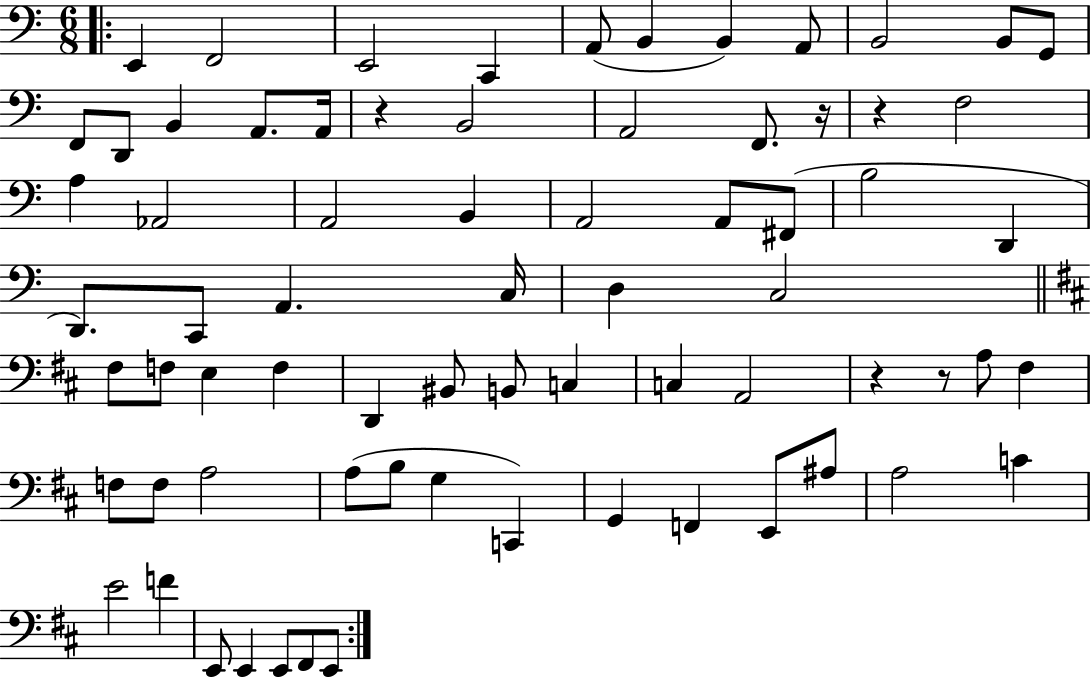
X:1
T:
M:6/8
L:1/8
K:C clef=bass
|: E,,2 F,,4 | E,,4 C,,2 | (A,, B,,2 B,,2) A,, | B,,4 B,, G,, |
F,, D,, B,,2 A,,3/2 A,,/2 | z2 B,,4 | A,,4 F,,3/2 z/2 | z2 F,4 |
A,2 _A,,4 | A,,4 B,,2 | A,,4 A,, (^F,, | B,4 D,,2 |
D,,3/2) C,, A,,3 C,/2 | D,2 C,4 ||
K:D clef=bass
F, =F, E,2 =F,2 | D,,2 ^B,, =B,, =C,2 | =C,2 A,,4 | z2 z A, F,2 |
=F, =F, A,4 | (A, B, G,2 =C,,2) | G,,2 =F,,2 E,, ^A, | A,4 =C2 |
E4 =F2 | E,, E,,2 E,, F,, E,, :|